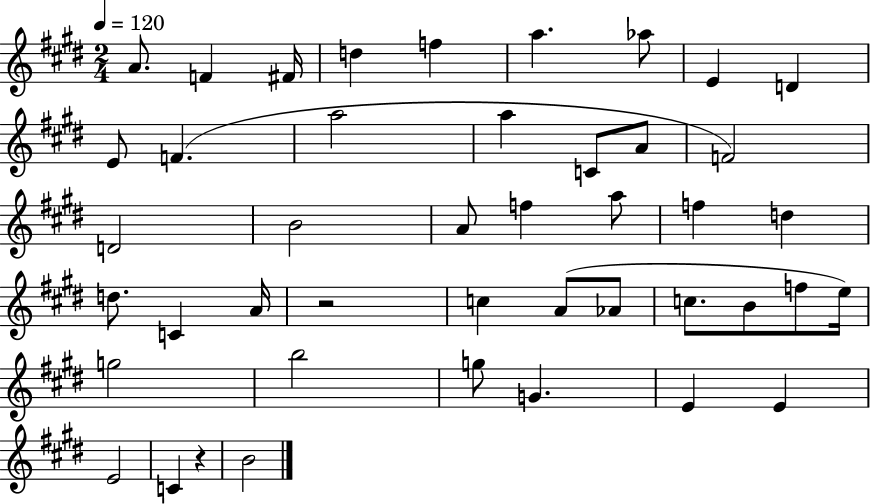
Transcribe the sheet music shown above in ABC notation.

X:1
T:
M:2/4
L:1/8
Q:1/4=120
K:E
A3/2 =F2 ^F/2 | =d2 =f2 | a3 _a | E2 =D2 |
E (=F3 | a4 | a2 =C A | =F4) |
=D4 | B4 | A =f2 a | =f2 =d2 |
=d3/2 =C2 A/2 | z4 | =c2 (A _A | =c3/2 B =f e/2) |
=g4 | b4 | =g =G3 | E2 E2 |
E4 | =C2 z2 | B4 |]